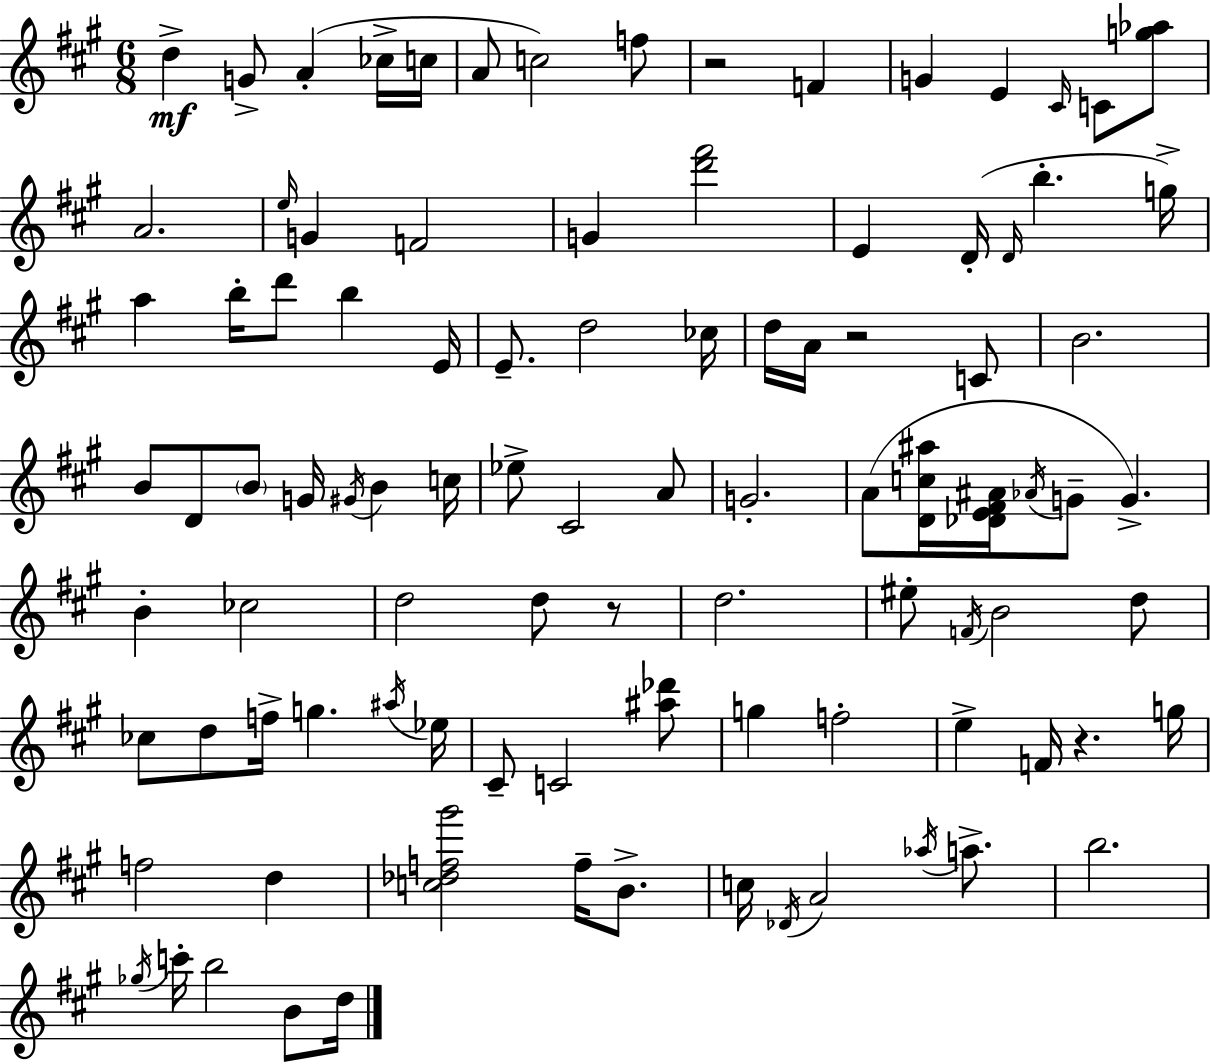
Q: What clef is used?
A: treble